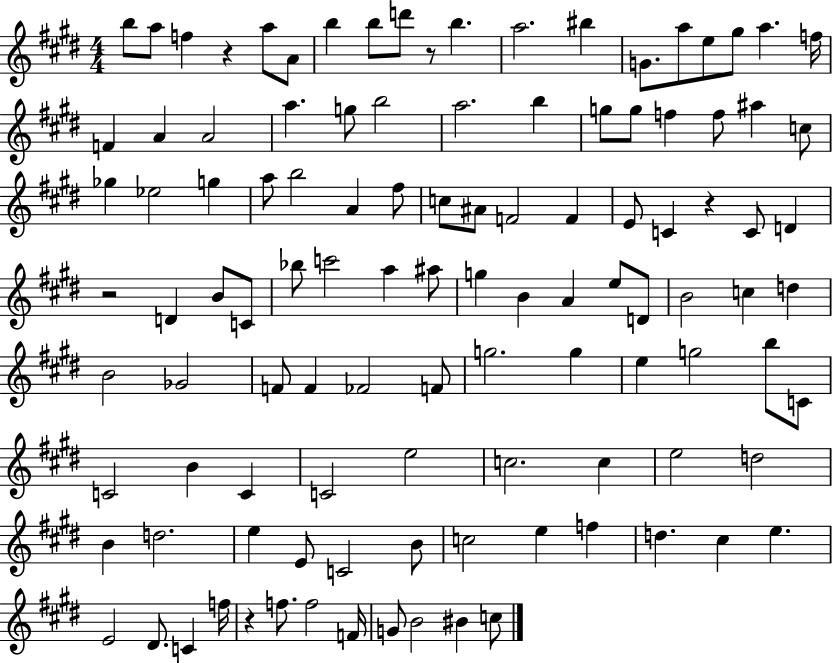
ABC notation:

X:1
T:
M:4/4
L:1/8
K:E
b a =f2 z2 a A | b2 b =d' z b3 | a6 ^b2 | =G3/2 a e ^g a3 =f/2 |
=F2 A2 A4 | a3 =g b4 | a6 b2 | =g =g =f2 =f ^a2 =c |
_g2 _e4 =g2 | a b4 A2 f | =c ^A =F4 =F2 | E =C2 z2 =C =D2 |
z4 =D2 B =C | _b =c'4 a2 ^a | =g2 B2 A2 e =D | B4 =c2 =d2 |
B4 _G4 | =F =F2 _F4 =F | =g6 =g2 | e2 =g4 b =C |
=C4 B2 =C2 | =C4 e4 | =c6 =c2 | e4 =d4 |
B2 =d6 | e2 E =C4 B | =c4 e2 =f2 | =d3 c2 e3 |
E4 D3/2 =C2 =f/2 | z2 =f3/2 =f4 =F/2 | =G B4 ^B2 =c |]